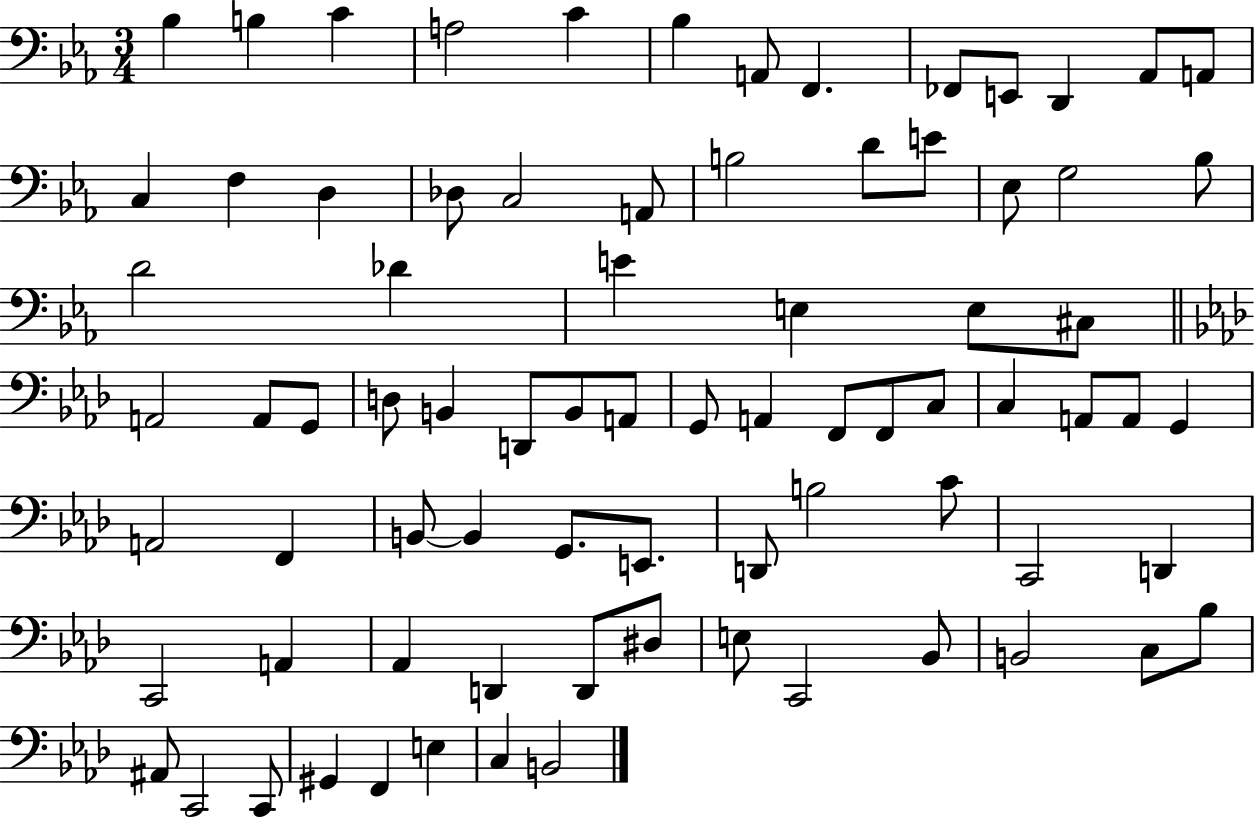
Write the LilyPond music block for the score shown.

{
  \clef bass
  \numericTimeSignature
  \time 3/4
  \key ees \major
  bes4 b4 c'4 | a2 c'4 | bes4 a,8 f,4. | fes,8 e,8 d,4 aes,8 a,8 | \break c4 f4 d4 | des8 c2 a,8 | b2 d'8 e'8 | ees8 g2 bes8 | \break d'2 des'4 | e'4 e4 e8 cis8 | \bar "||" \break \key aes \major a,2 a,8 g,8 | d8 b,4 d,8 b,8 a,8 | g,8 a,4 f,8 f,8 c8 | c4 a,8 a,8 g,4 | \break a,2 f,4 | b,8~ b,4 g,8. e,8. | d,8 b2 c'8 | c,2 d,4 | \break c,2 a,4 | aes,4 d,4 d,8 dis8 | e8 c,2 bes,8 | b,2 c8 bes8 | \break ais,8 c,2 c,8 | gis,4 f,4 e4 | c4 b,2 | \bar "|."
}